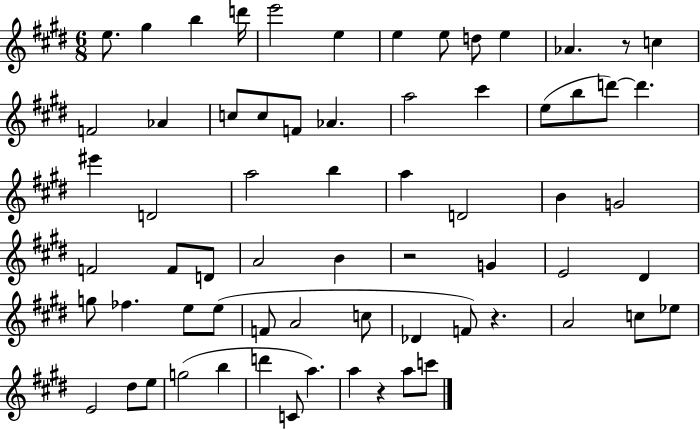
{
  \clef treble
  \numericTimeSignature
  \time 6/8
  \key e \major
  e''8. gis''4 b''4 d'''16 | e'''2 e''4 | e''4 e''8 d''8 e''4 | aes'4. r8 c''4 | \break f'2 aes'4 | c''8 c''8 f'8 aes'4. | a''2 cis'''4 | e''8( b''8 d'''8~) d'''4. | \break eis'''4 d'2 | a''2 b''4 | a''4 d'2 | b'4 g'2 | \break f'2 f'8 d'8 | a'2 b'4 | r2 g'4 | e'2 dis'4 | \break g''8 fes''4. e''8 e''8( | f'8 a'2 c''8 | des'4 f'8) r4. | a'2 c''8 ees''8 | \break e'2 dis''8 e''8 | g''2( b''4 | d'''4 c'8 a''4.) | a''4 r4 a''8 c'''8 | \break \bar "|."
}